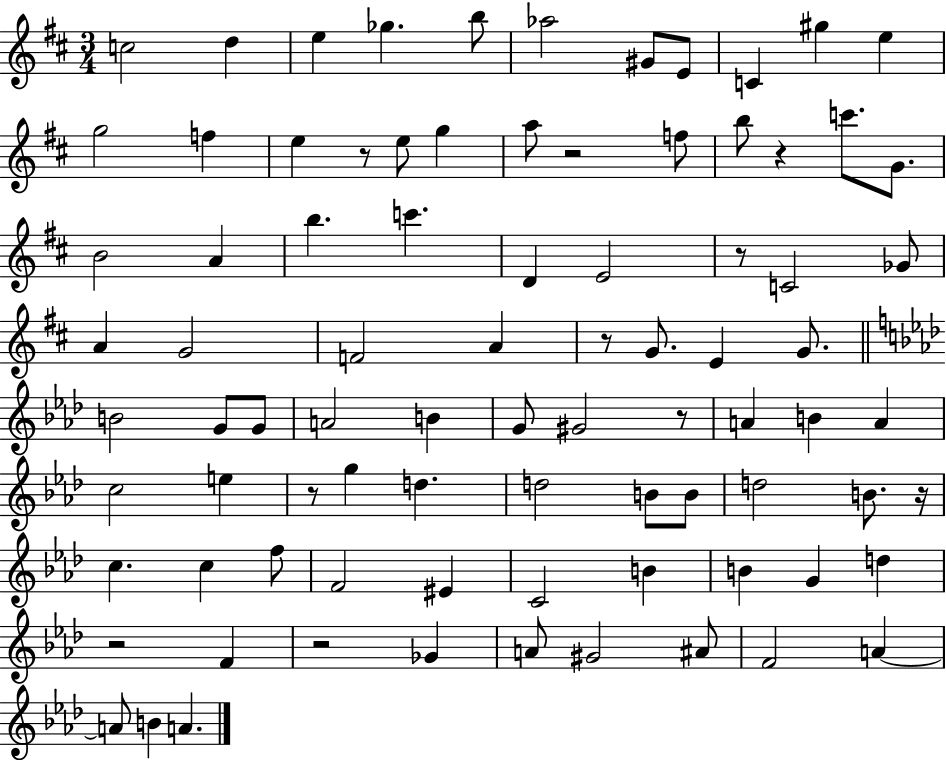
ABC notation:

X:1
T:
M:3/4
L:1/8
K:D
=c4 d2 | e2 _g3 b | _a4 ^G E | =C2 ^g2 e2 |
g4 =f2 | e2 z e g2 | a z4 =f | b z2 =c'3/2 G3/2 |
B4 A2 | b3 =c'3 | D2 E4 | z =C4 _G |
A2 G4 | =F4 A2 | z G3/2 E2 G3/2 ||
K:Ab
=B4 G G | =A4 =B2 | G ^G4 z | =A2 =B2 =A2 |
c4 =e2 | z g2 =d3 | =d4 =B =B | =d4 =B3/2 z/2 |
c3 c2 f | F4 ^E2 | C4 =B2 | =B2 G2 =d2 |
z4 F2 | z4 _G2 | =A ^G4 ^A | F4 =A2- |
=A =B2 =A3 |]